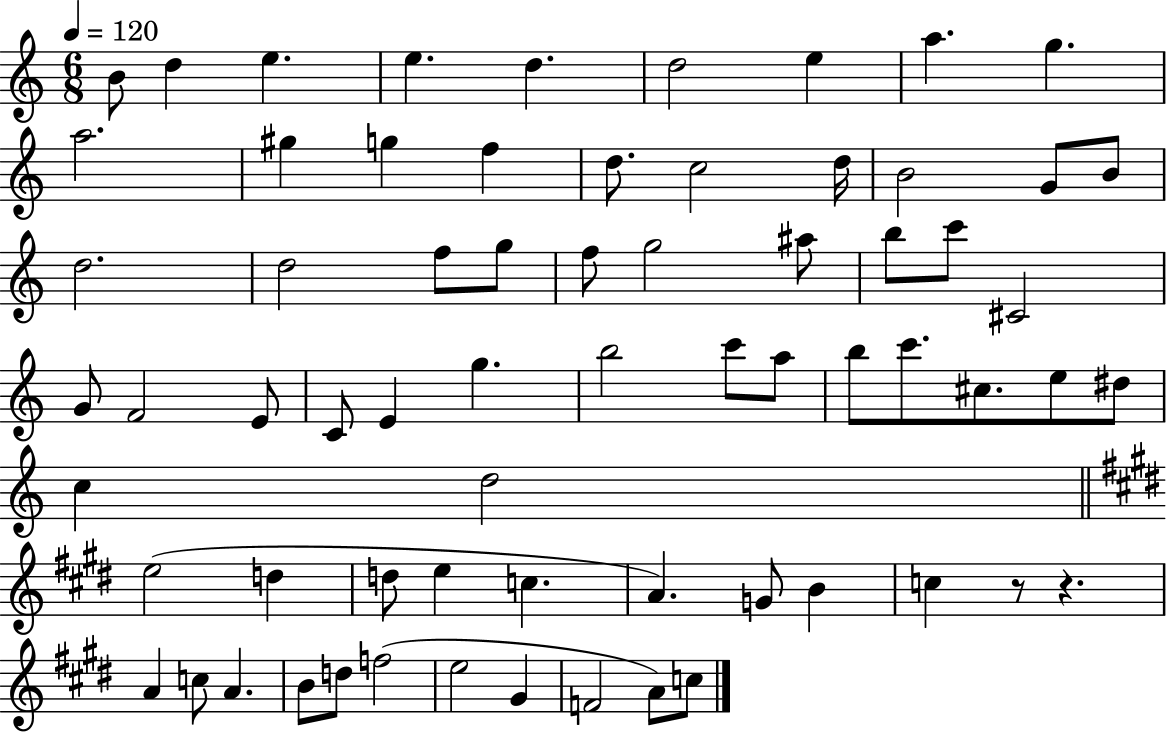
X:1
T:
M:6/8
L:1/8
Q:1/4=120
K:C
B d2 e3 | e3 d3 | d4 e2 | a3 g3 |
a6 | ^g2 =g2 f2 | d3/2 c4 d/2 | B4 G B |
d6 | d4 f g | f g4 ^a | b c' ^C4 |
G F4 E | C E2 g3 | b4 c' a | b c'3/2 ^c3/2 e ^d |
c2 d4 ||
K:E
(e4 =d2 | =d e2 =c3 | A3) =G B2 | =c2 z z3 |
A2 =c A3 | B =d (=f4 | e4 G2 | =F4 A) =c |]